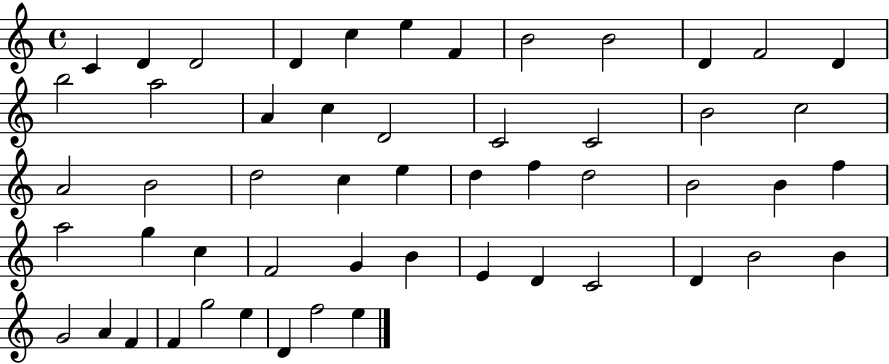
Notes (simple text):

C4/q D4/q D4/h D4/q C5/q E5/q F4/q B4/h B4/h D4/q F4/h D4/q B5/h A5/h A4/q C5/q D4/h C4/h C4/h B4/h C5/h A4/h B4/h D5/h C5/q E5/q D5/q F5/q D5/h B4/h B4/q F5/q A5/h G5/q C5/q F4/h G4/q B4/q E4/q D4/q C4/h D4/q B4/h B4/q G4/h A4/q F4/q F4/q G5/h E5/q D4/q F5/h E5/q